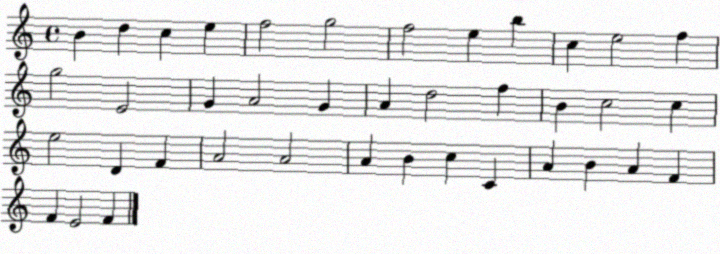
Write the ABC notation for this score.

X:1
T:
M:C
L:1/8
K:C
B2 d2 c2 e2 | f4 g4 | f4 e2 b2 | c2 e4 f2 |
g4 E4 | G2 A4 G2 | A2 d4 f2 | B2 c4 c2 |
e4 D2 F2 | A4 A4 | A2 B2 c2 C2 | A2 B2 A2 F2 |
F2 E4 F2 |]